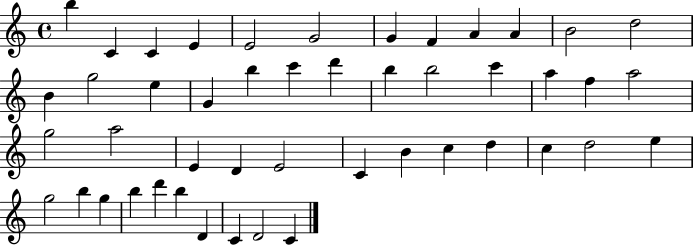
X:1
T:
M:C
L:1/8
K:C
b2 C2 C2 E2 | E4 G4 | G2 F2 A2 A2 | B4 d4 |
B2 g4 e2 | G2 b2 c'2 d'2 | b2 b4 c'2 | a2 f2 a4 |
g4 a4 | E2 D2 E4 | C2 B2 c2 d2 | c2 d4 e2 |
g4 b2 g2 | b2 d'2 b2 D2 | C2 D4 C2 |]